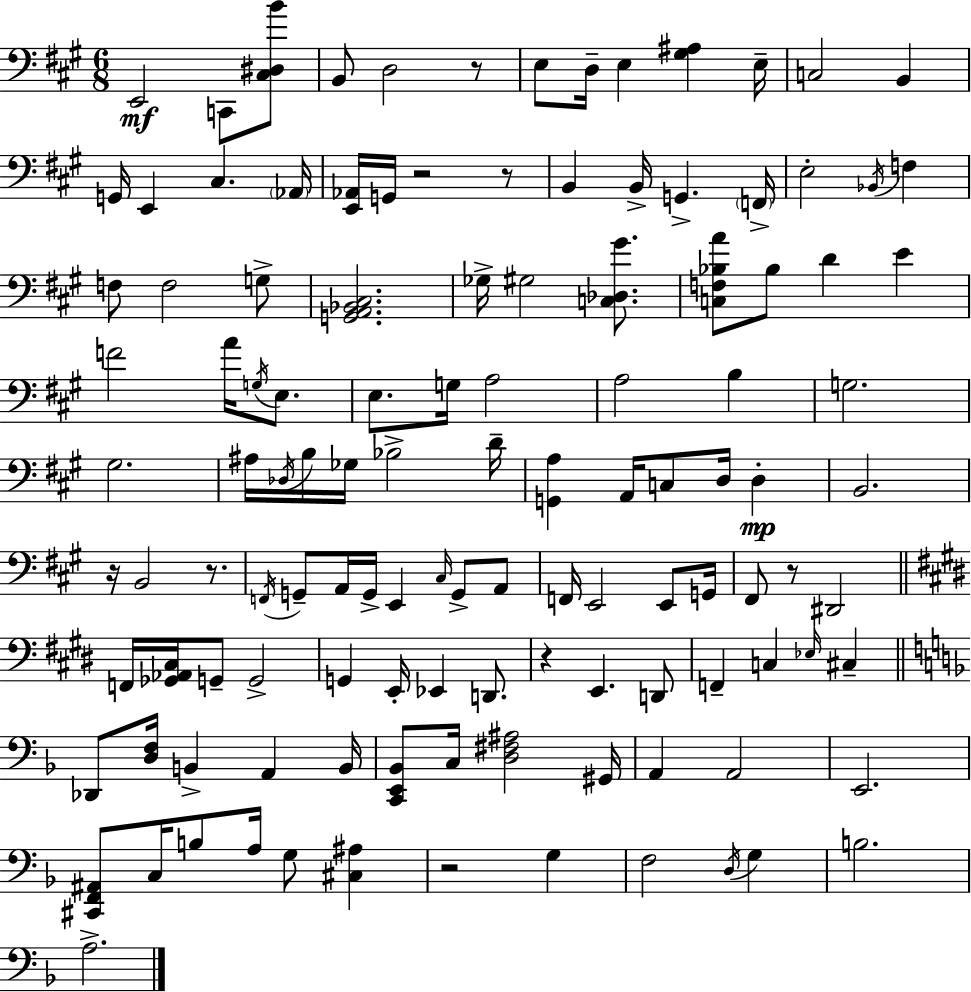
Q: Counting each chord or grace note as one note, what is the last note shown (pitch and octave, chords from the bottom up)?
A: A3